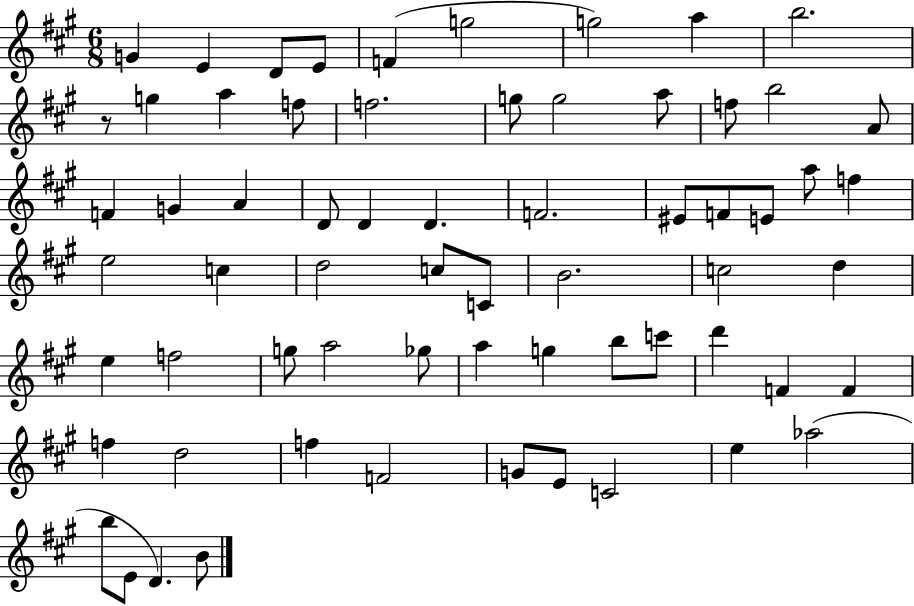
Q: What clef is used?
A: treble